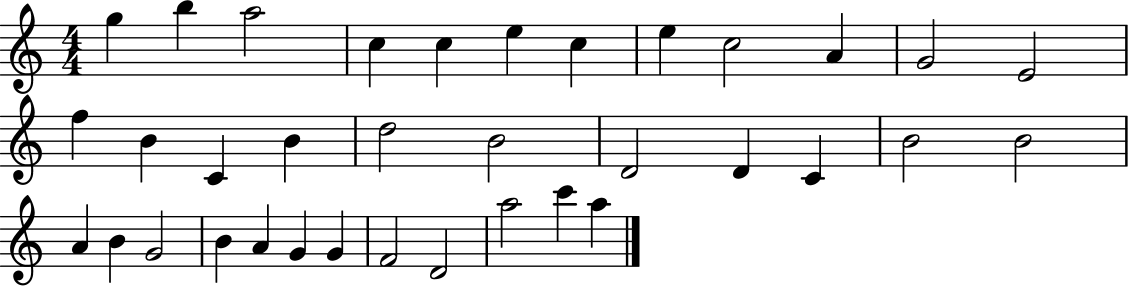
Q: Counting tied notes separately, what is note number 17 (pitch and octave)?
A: D5